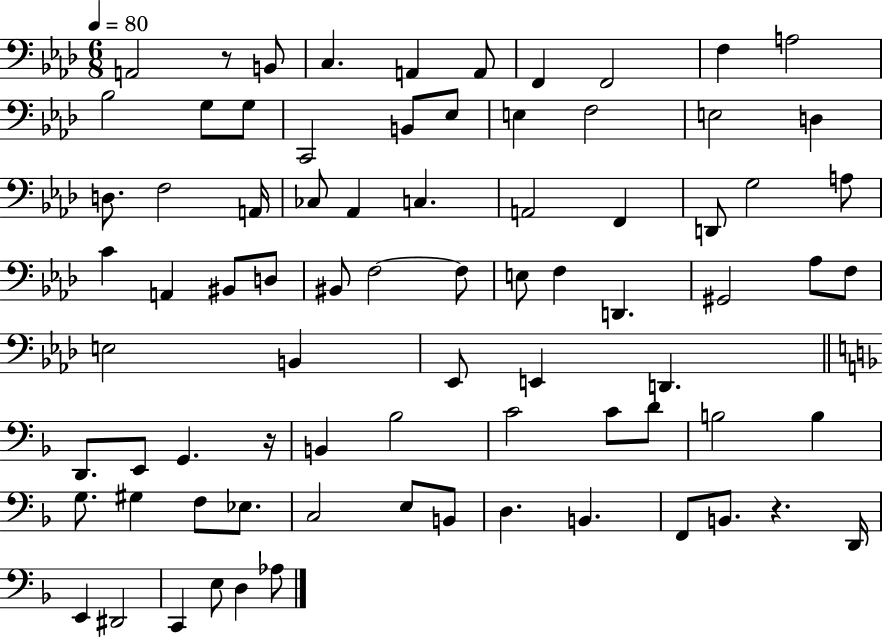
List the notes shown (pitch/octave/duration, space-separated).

A2/h R/e B2/e C3/q. A2/q A2/e F2/q F2/h F3/q A3/h Bb3/h G3/e G3/e C2/h B2/e Eb3/e E3/q F3/h E3/h D3/q D3/e. F3/h A2/s Cb3/e Ab2/q C3/q. A2/h F2/q D2/e G3/h A3/e C4/q A2/q B#2/e D3/e B#2/e F3/h F3/e E3/e F3/q D2/q. G#2/h Ab3/e F3/e E3/h B2/q Eb2/e E2/q D2/q. D2/e. E2/e G2/q. R/s B2/q Bb3/h C4/h C4/e D4/e B3/h B3/q G3/e. G#3/q F3/e Eb3/e. C3/h E3/e B2/e D3/q. B2/q. F2/e B2/e. R/q. D2/s E2/q D#2/h C2/q E3/e D3/q Ab3/e